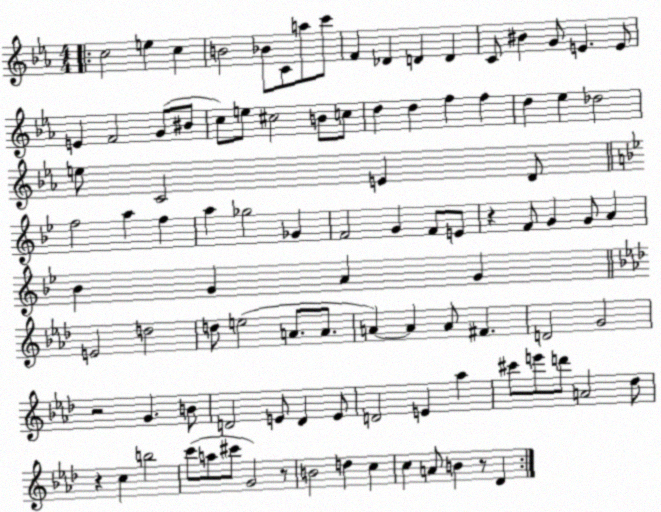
X:1
T:
M:4/4
L:1/8
K:Eb
|: c4 =e2 c2 | =B4 _B C =a c' | F2 _D2 =D2 =D2 | C ^B2 G =E3 =E |
=E2 F4 (G ^B | c) =e ^c4 =B =c | d2 d2 f2 f2 | d2 e2 _d4 |
=e C4 =E2 D ||
K:Gm
f4 a2 f2 | a2 _g4 _G2 | F4 G2 F =E | z2 F G2 G A2 |
B2 G2 A2 G2 ||
K:Fm
=E4 =d4 | =d (=e4 =A3/2 =A3/2 | =A2-) =A2 =A ^F3 | =D4 G4 |
z4 G3 =B | =D4 =E =D2 =E | =D4 =E2 a2 | ^c' =e' =d' =A4 _d |
z2 c2 =b4 | (c' =a ^c' G4) z | =B4 =d2 c2 | c2 =A =B2 z D2 :|